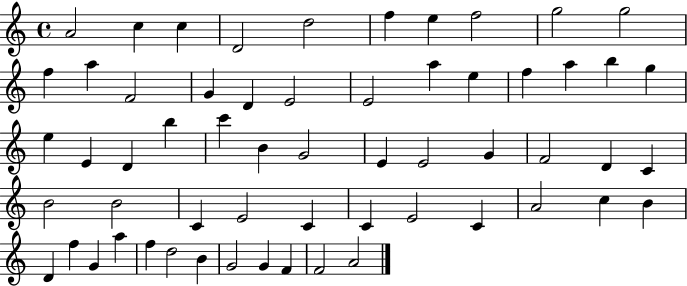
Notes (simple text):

A4/h C5/q C5/q D4/h D5/h F5/q E5/q F5/h G5/h G5/h F5/q A5/q F4/h G4/q D4/q E4/h E4/h A5/q E5/q F5/q A5/q B5/q G5/q E5/q E4/q D4/q B5/q C6/q B4/q G4/h E4/q E4/h G4/q F4/h D4/q C4/q B4/h B4/h C4/q E4/h C4/q C4/q E4/h C4/q A4/h C5/q B4/q D4/q F5/q G4/q A5/q F5/q D5/h B4/q G4/h G4/q F4/q F4/h A4/h